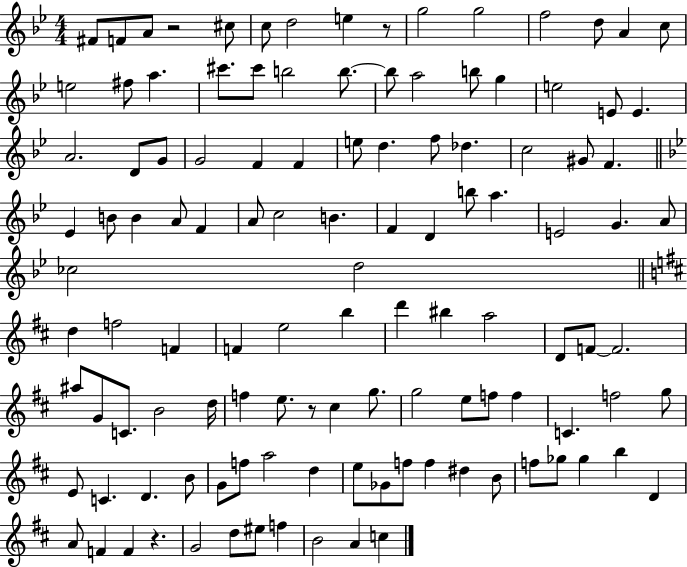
{
  \clef treble
  \numericTimeSignature
  \time 4/4
  \key bes \major
  fis'8 f'8 a'8 r2 cis''8 | c''8 d''2 e''4 r8 | g''2 g''2 | f''2 d''8 a'4 c''8 | \break e''2 fis''8 a''4. | cis'''8. cis'''8 b''2 b''8.~ | b''8 a''2 b''8 g''4 | e''2 e'8 e'4. | \break a'2. d'8 g'8 | g'2 f'4 f'4 | e''8 d''4. f''8 des''4. | c''2 gis'8 f'4. | \break \bar "||" \break \key g \minor ees'4 b'8 b'4 a'8 f'4 | a'8 c''2 b'4. | f'4 d'4 b''8 a''4. | e'2 g'4. a'8 | \break ces''2 d''2 | \bar "||" \break \key d \major d''4 f''2 f'4 | f'4 e''2 b''4 | d'''4 bis''4 a''2 | d'8 f'8~ f'2. | \break ais''8 g'8 c'8. b'2 d''16 | f''4 e''8. r8 cis''4 g''8. | g''2 e''8 f''8 f''4 | c'4. f''2 g''8 | \break e'8 c'4. d'4. b'8 | g'8 f''8 a''2 d''4 | e''8 ges'8 f''8 f''4 dis''4 b'8 | f''8 ges''8 ges''4 b''4 d'4 | \break a'8 f'4 f'4 r4. | g'2 d''8 eis''8 f''4 | b'2 a'4 c''4 | \bar "|."
}